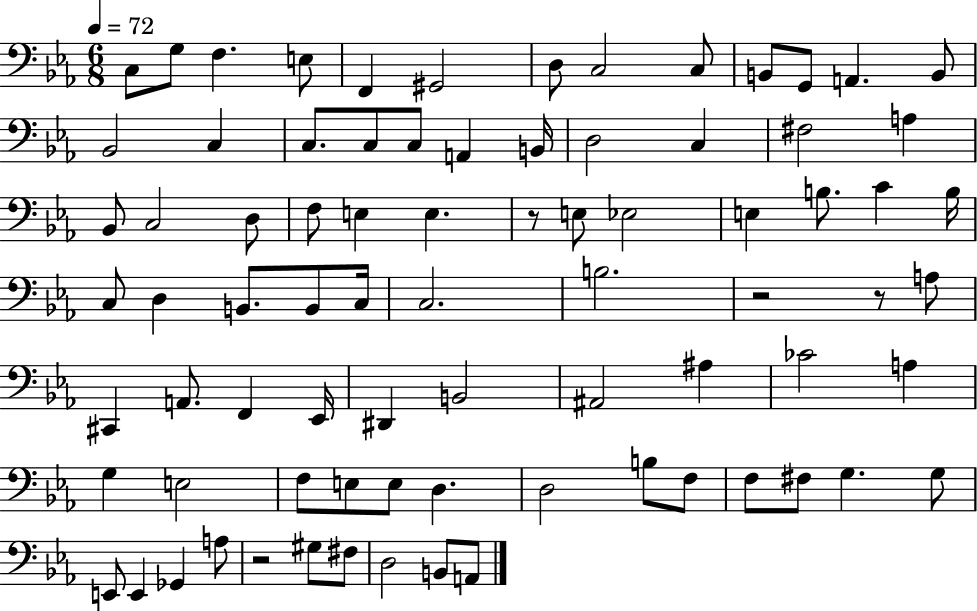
X:1
T:
M:6/8
L:1/8
Q:1/4=72
K:Eb clef=bass
C, G, F,3 =E, | F,,2 ^G,,4 | D, C,4 C, | =B,, G,, =A,,3 =B,, |
B,,4 C,2 | C,3/2 C, C, =A,,2 =B,,/2 | D,4 C,2 | ^F,4 =A,2 |
B,, C,4 D, | F, =E,2 =E,3 | z =E, _E,4 | =E,2 =B,3/2 C2 =B,/2 |
C, D,2 =B,,3/2 =B,, C,/2 | C,6 | =B,6 | z4 z =A, |
^C,,2 =A,,3/2 F,,2 E,,/2 | ^D,,2 =B,,4 | ^A,,4 ^A,2 | _C4 =A,2 |
G,2 =E,4 | F, =E, =E, D,3 | D,4 =B, F, | F, ^F, G,3 G, |
=E,, =E,,2 _G,,2 =A, | z4 ^G, ^F, | D,4 =B,, =A,, |]